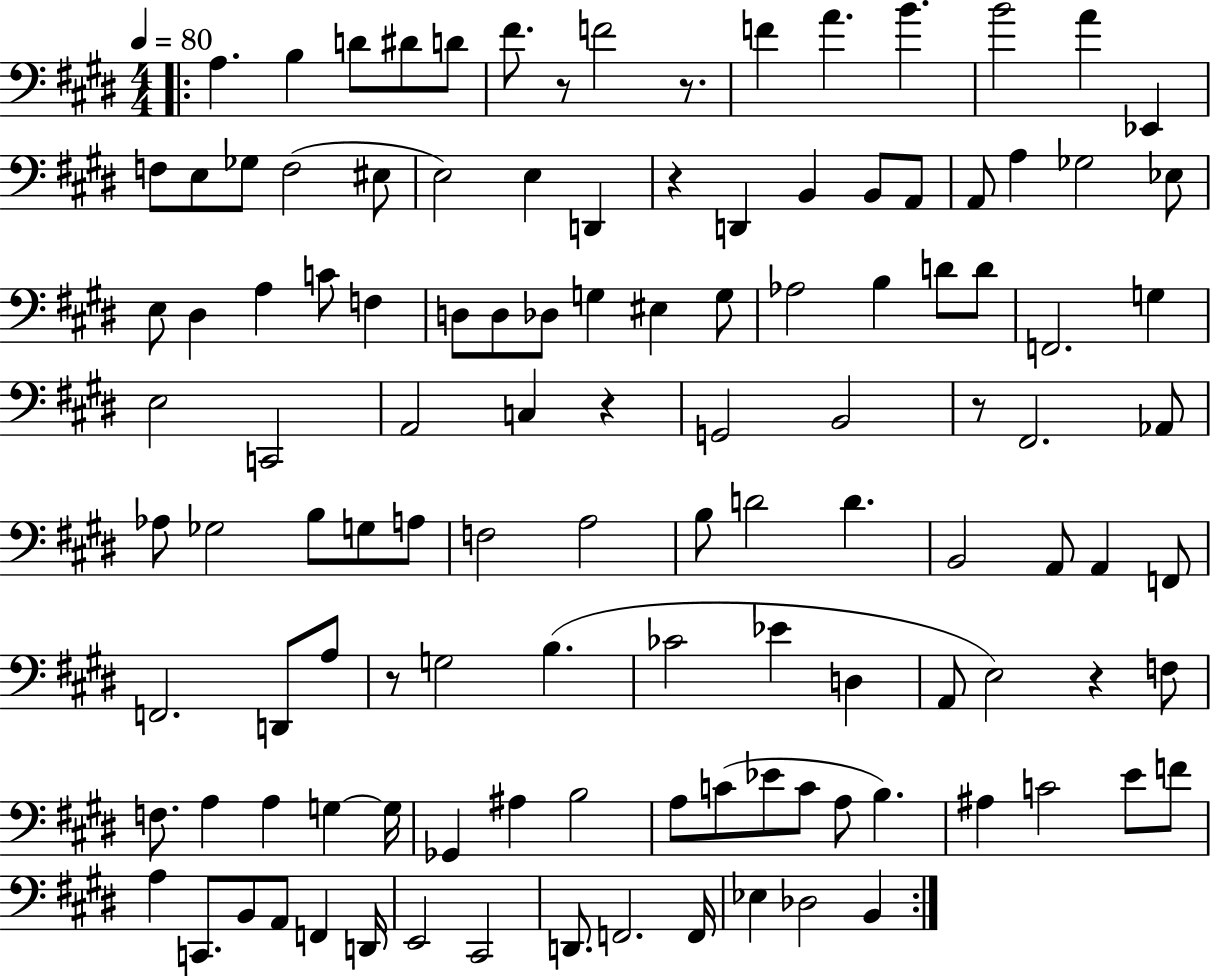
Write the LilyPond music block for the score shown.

{
  \clef bass
  \numericTimeSignature
  \time 4/4
  \key e \major
  \tempo 4 = 80
  \repeat volta 2 { \bar ".|:" a4. b4 d'8 dis'8 d'8 | fis'8. r8 f'2 r8. | f'4 a'4. b'4. | b'2 a'4 ees,4 | \break f8 e8 ges8 f2( eis8 | e2) e4 d,4 | r4 d,4 b,4 b,8 a,8 | a,8 a4 ges2 ees8 | \break e8 dis4 a4 c'8 f4 | d8 d8 des8 g4 eis4 g8 | aes2 b4 d'8 d'8 | f,2. g4 | \break e2 c,2 | a,2 c4 r4 | g,2 b,2 | r8 fis,2. aes,8 | \break aes8 ges2 b8 g8 a8 | f2 a2 | b8 d'2 d'4. | b,2 a,8 a,4 f,8 | \break f,2. d,8 a8 | r8 g2 b4.( | ces'2 ees'4 d4 | a,8 e2) r4 f8 | \break f8. a4 a4 g4~ g16 | ges,4 ais4 b2 | a8 c'8( ees'8 c'8 a8 b4.) | ais4 c'2 e'8 f'8 | \break a4 c,8. b,8 a,8 f,4 d,16 | e,2 cis,2 | d,8. f,2. f,16 | ees4 des2 b,4 | \break }
}